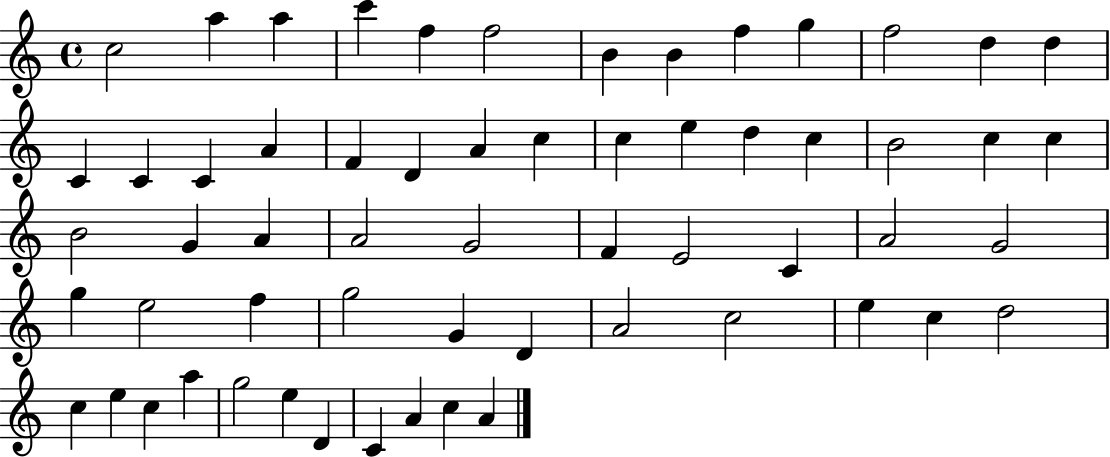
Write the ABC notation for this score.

X:1
T:
M:C
L:1/8
K:C
c4 a2 a2 | c'2 f2 f4 | B2 B2 f2 g2 | f4 d2 d2 |
C2 C2 C2 A2 | F2 D2 A2 c2 | c2 e2 d2 c2 | B4 c2 c2 |
B4 G2 A2 | A4 G4 | F2 E4 C2 | A4 G4 |
g2 e4 f2 | g4 G2 D2 | A4 c4 | e2 c2 d4 |
c2 e2 c2 a2 | g4 e2 D2 | C2 A2 c2 A2 |]